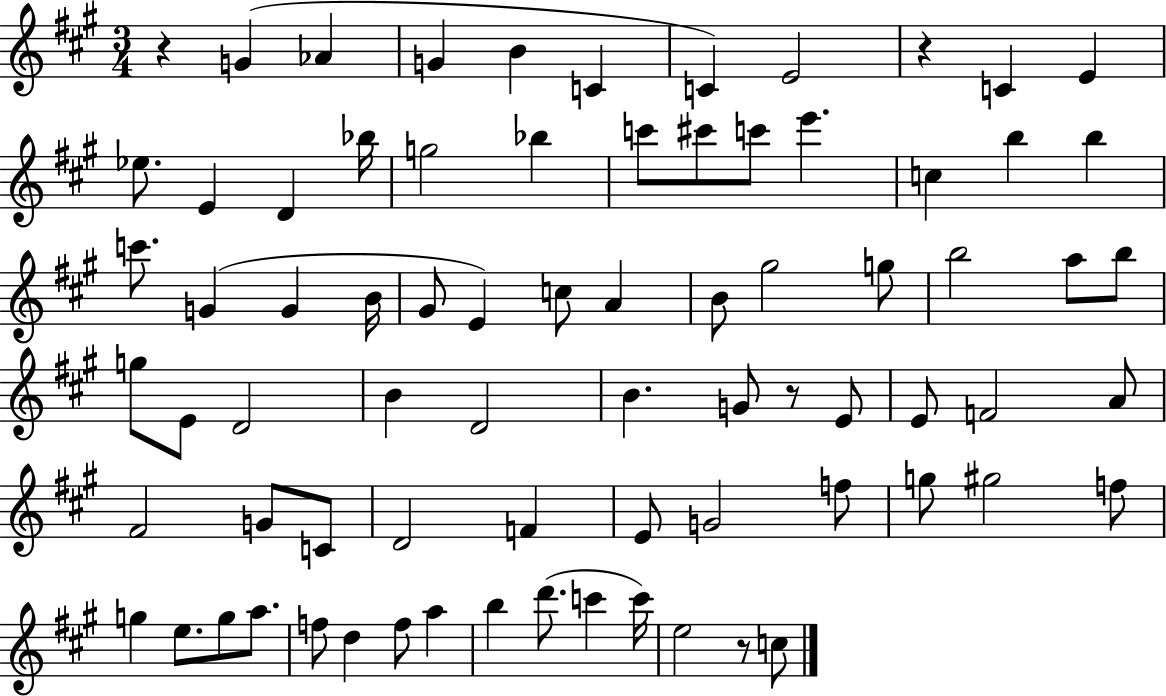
X:1
T:
M:3/4
L:1/8
K:A
z2 (=G2 _A2 | =G2 B2 =C2 | =C2) E4 | z2 =C2 E2 |
_e3/2 =E2 D2 _b/2 | =g4 _b2 | =c' ^c' =c' e'3 | =c2 b2 b2 |
=c'3/2 (=G2 =G2 B/2 | G E2) =c A2 | B g4 =g | b4 a b |
=g E D4 | B2 D4 | B3 =G z E | E =F4 A |
F4 =G =C | D4 =F2 | E =G4 =f | =g ^g4 =f |
=g2 e3/2 =g a3/2 | =f d2 =f a2 | b2 (d'3/2 =c'2 =c'/2) | e4 z =c |]